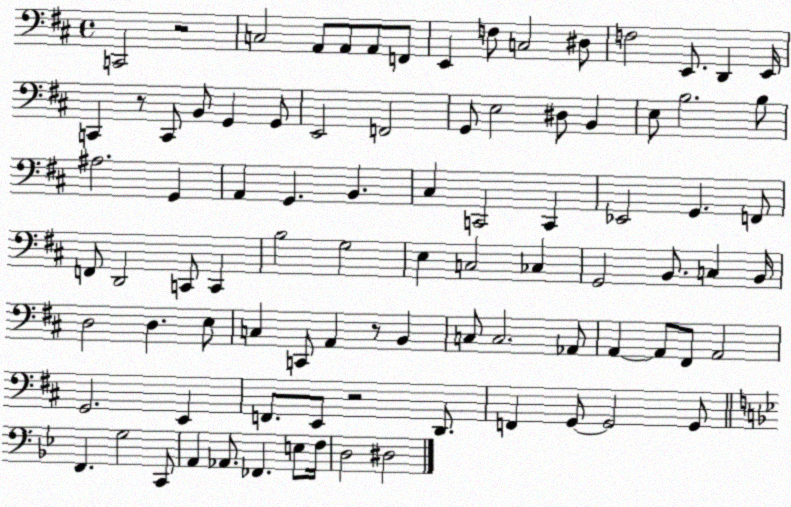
X:1
T:
M:C
L:1/8
K:D clef=bass
=C,,4 z4 | =C,4 A,, A,, A,, =F,, | E,,2 =F, =C,4 ^D, | =F,4 E,,3/2 D,,2 E,,/2 |
=C,,2 z =C,, B,, G,,2 G,, | E,,4 =F,,4 | G,, E,4 ^D, B,,2 | E, B,6 B, |
^A,6 G,,2 | A,,2 G,,3 B,,3 | C,2 =C,,4 =C,,2 | _E,,4 G,,3 =F,, |
=F,, D,,4 =C,, =C,,2 | B,4 G,4 | E,2 =C,4 _C,2 | G,,4 B,,3/2 =C,2 B,,/2 |
D,4 D,3 E, | =C,2 =C,, A,,2 z B,,2 | =C, =C,6 _A,, | A,,2- A,, F,, A,,4 |
G,,6 E,,2 | =F,,3/2 E,, z4 D,,3/2 | =F,,2 G,,- G,,4 G,, ||
K:Bb clef=bass
F,,3 G,4 C,, | A,,2 _A,,3/2 _F,,3 =E, =F,/2 | D,4 ^D,4 |]